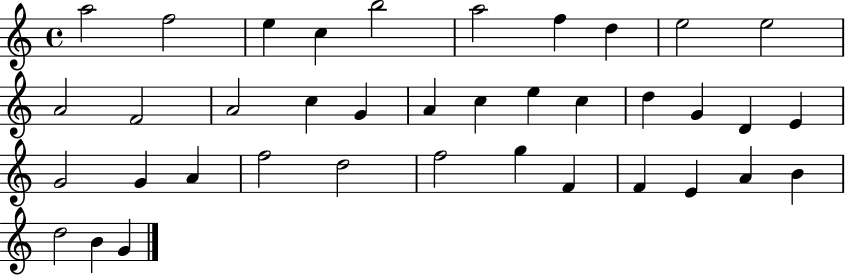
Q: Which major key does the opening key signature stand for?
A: C major